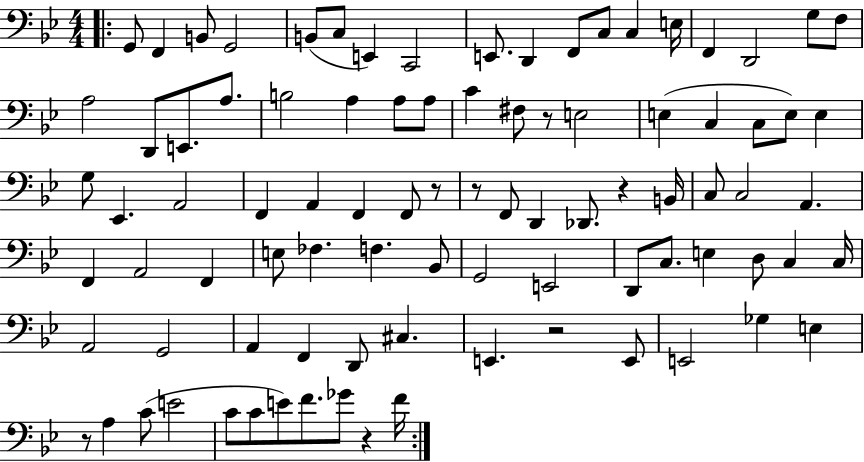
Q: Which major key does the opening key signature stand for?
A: Bb major